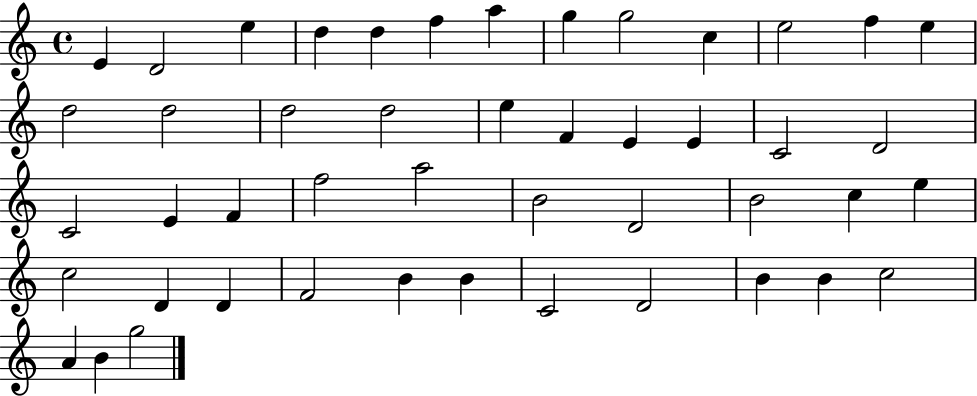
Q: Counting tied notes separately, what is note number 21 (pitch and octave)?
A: E4